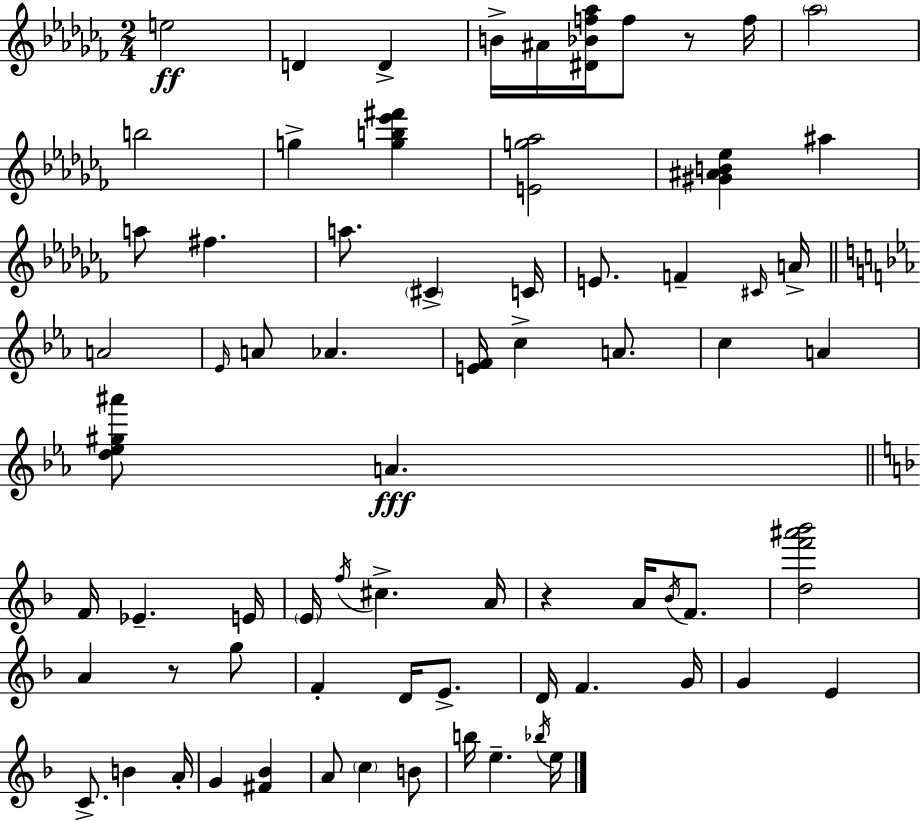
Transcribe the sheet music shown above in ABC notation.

X:1
T:
M:2/4
L:1/8
K:Abm
!ff!=e4 | =D2 !accent!=D2 | !accent!=B/2 ^A/2 [^D_B=f_a]/2 =f z =f/2 | a4 |
=b4 | !accent!=g2 [=g=be'^f']2 | [=E=ga]4 | [^G^A=Be]2 ^a2 |
=a ^f3 | =a3/2 !accent!^C2 =C/2 | =E3/2 !tenuto!=F2 {^C/2} !accent!=A/2 ||
K:Eb
=A4 | {E/2} =A _A3 | [=EF]/2 !accent!c2 =A3/2 | c2 =A2 |
[de^g^a'] !fff!=A3 ||
K:Dm
F/2 !tenuto!_E3 =E/2 | E/2 {/f/2} !accent!^c3 A/2 | z2 A/2 {/B/2} F3/2 | [df'^a'b']4 |
A2 z g | .F2 D/2 !accent!E3/2 | D/2 F3 G/2 | G2 E2 |
!accent!C3/2 =B2 .A/2 | G2 [^FB]2 | A c2 =B | =b/2 !tenuto!e3 {/_b/2} e/2 |]